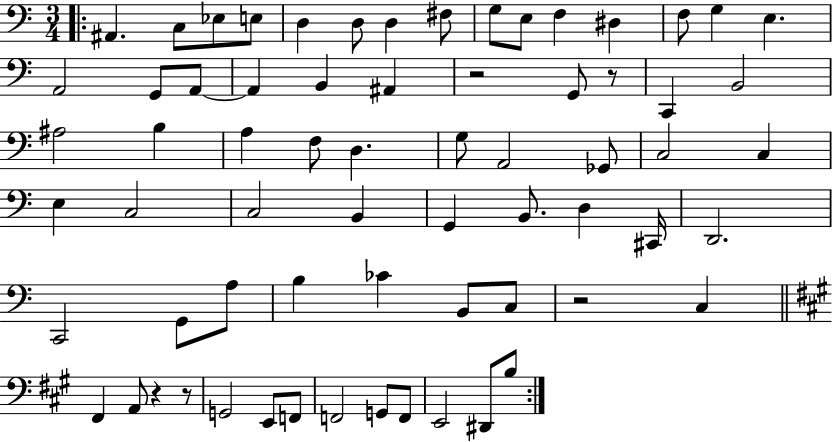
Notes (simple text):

A#2/q. C3/e Eb3/e E3/e D3/q D3/e D3/q F#3/e G3/e E3/e F3/q D#3/q F3/e G3/q E3/q. A2/h G2/e A2/e A2/q B2/q A#2/q R/h G2/e R/e C2/q B2/h A#3/h B3/q A3/q F3/e D3/q. G3/e A2/h Gb2/e C3/h C3/q E3/q C3/h C3/h B2/q G2/q B2/e. D3/q C#2/s D2/h. C2/h G2/e A3/e B3/q Cb4/q B2/e C3/e R/h C3/q F#2/q A2/e R/q R/e G2/h E2/e F2/e F2/h G2/e F2/e E2/h D#2/e B3/e